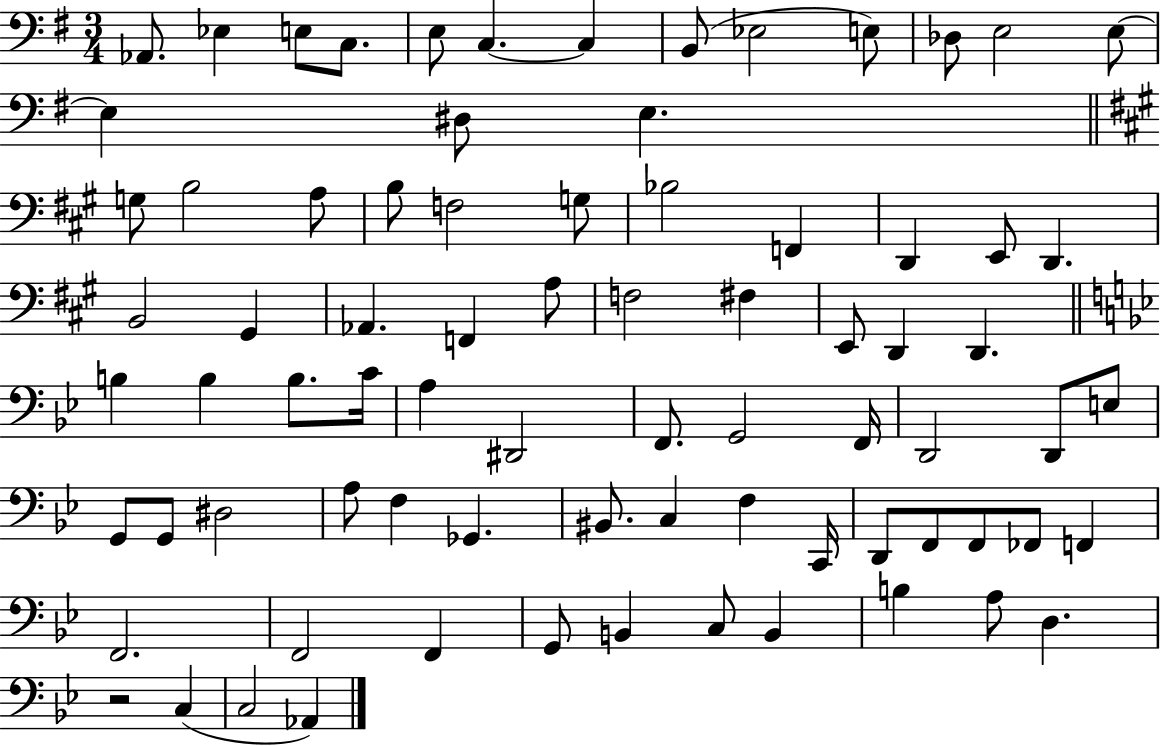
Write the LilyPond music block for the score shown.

{
  \clef bass
  \numericTimeSignature
  \time 3/4
  \key g \major
  aes,8. ees4 e8 c8. | e8 c4.~ c4 | b,8( ees2 e8) | des8 e2 e8~ | \break e4 dis8 e4. | \bar "||" \break \key a \major g8 b2 a8 | b8 f2 g8 | bes2 f,4 | d,4 e,8 d,4. | \break b,2 gis,4 | aes,4. f,4 a8 | f2 fis4 | e,8 d,4 d,4. | \break \bar "||" \break \key bes \major b4 b4 b8. c'16 | a4 dis,2 | f,8. g,2 f,16 | d,2 d,8 e8 | \break g,8 g,8 dis2 | a8 f4 ges,4. | bis,8. c4 f4 c,16 | d,8 f,8 f,8 fes,8 f,4 | \break f,2. | f,2 f,4 | g,8 b,4 c8 b,4 | b4 a8 d4. | \break r2 c4( | c2 aes,4) | \bar "|."
}